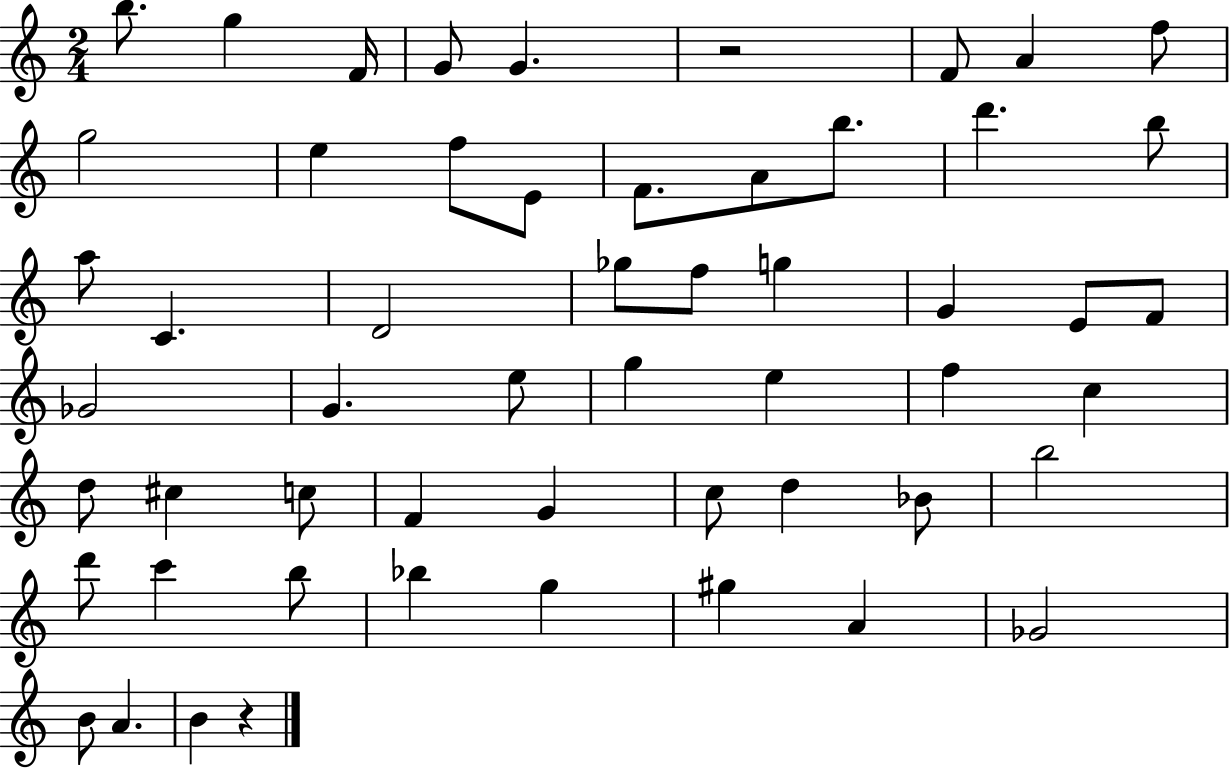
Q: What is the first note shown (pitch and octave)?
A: B5